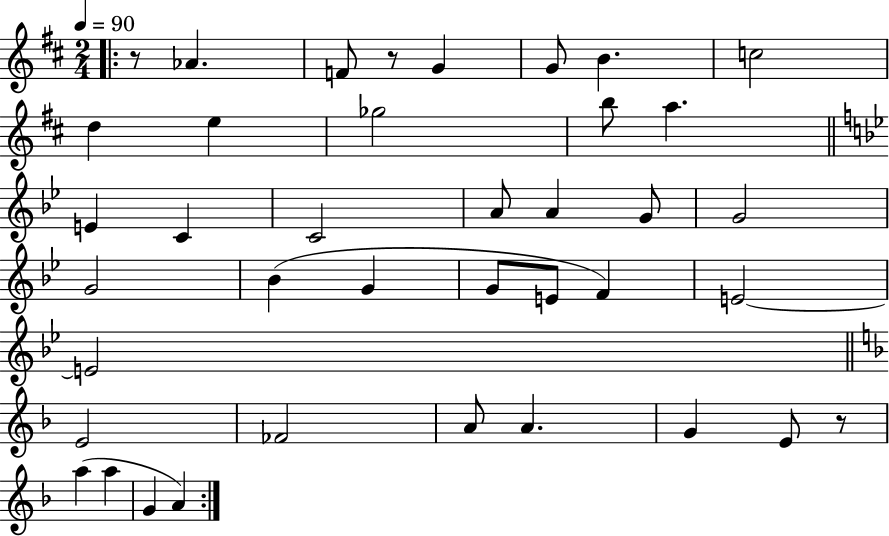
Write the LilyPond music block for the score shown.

{
  \clef treble
  \numericTimeSignature
  \time 2/4
  \key d \major
  \tempo 4 = 90
  \repeat volta 2 { \bar ".|:" r8 aes'4. | f'8 r8 g'4 | g'8 b'4. | c''2 | \break d''4 e''4 | ges''2 | b''8 a''4. | \bar "||" \break \key g \minor e'4 c'4 | c'2 | a'8 a'4 g'8 | g'2 | \break g'2 | bes'4( g'4 | g'8 e'8 f'4) | e'2~ | \break e'2 | \bar "||" \break \key d \minor e'2 | fes'2 | a'8 a'4. | g'4 e'8 r8 | \break a''4( a''4 | g'4 a'4) | }
}